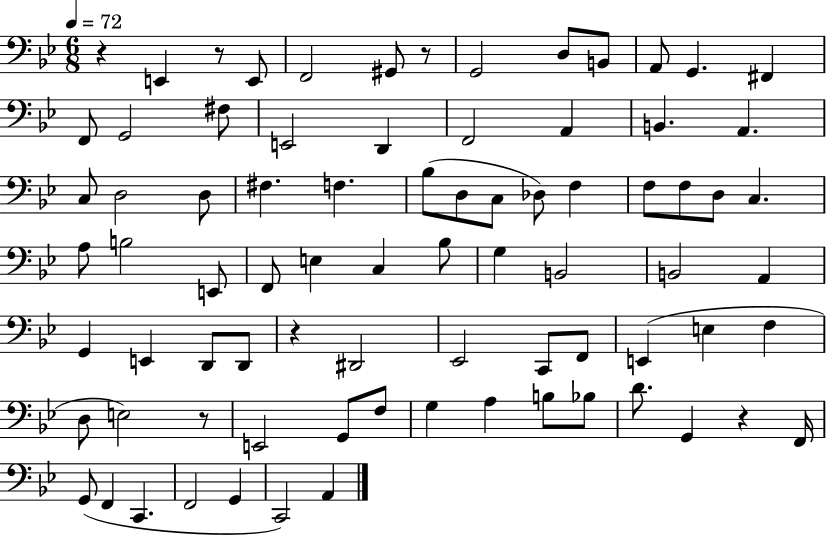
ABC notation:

X:1
T:
M:6/8
L:1/8
Q:1/4=72
K:Bb clef=bass
z2 =E,,2 z =E,, | F,,4 ^G,, z | G,,4 D, =B,, | A,, G,,3 ^F,,2 |
F,, G,,4 ^F, | =E,,4 D,,2 | F,,4 A,,2 | =B,,3 A,,3 |
C, D,4 D, | ^F,3 =F,3 | (B, D, C, _D,) F,2 | F, F, D, C,3 |
A, =B,4 =E,, | F,, =E,2 C,2 B, | G,2 =B,,4 | =B,,4 A,,2 |
G,,2 =E,,2 D,, D,, | z2 ^D,,4 | E,,4 C,, F,, | (=E,,2 =E,2 F,2 |
D, =E,4) z | =E,,4 G,, F, | G,2 A,2 =B, _B, | D3/2 G,,2 z2 F,,/2 |
(G,, F,,2 C,,3 | F,,4 G,,2 | C,,4) A,,2 |]